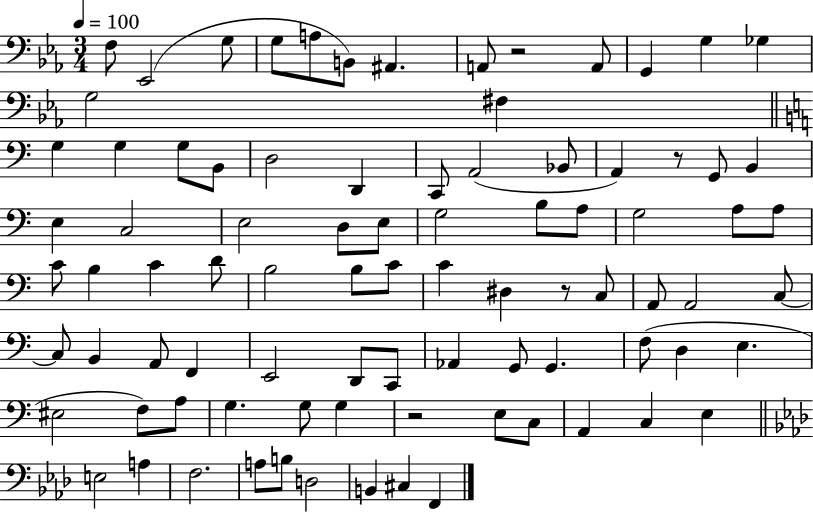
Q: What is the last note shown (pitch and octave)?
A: F2